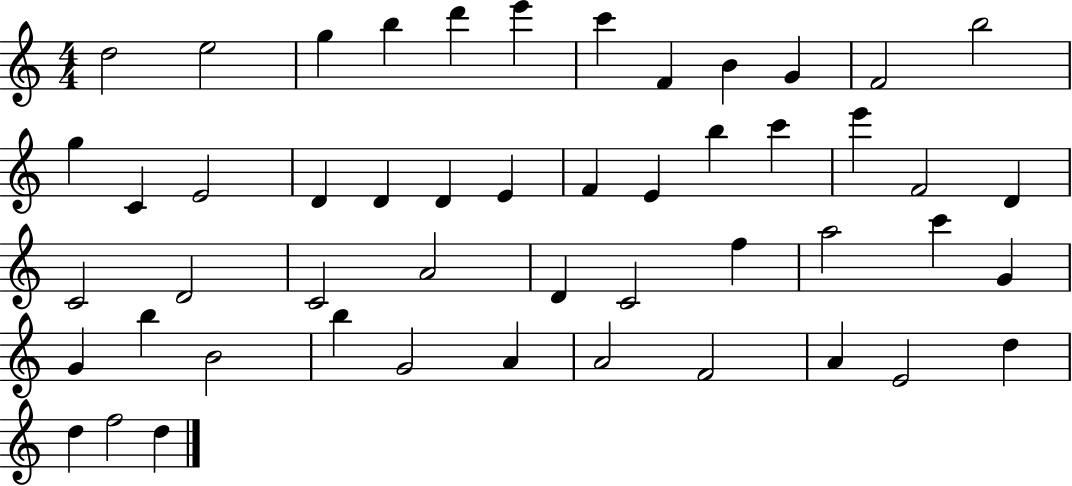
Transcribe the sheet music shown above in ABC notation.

X:1
T:
M:4/4
L:1/8
K:C
d4 e4 | g2 b2 d'2 e'2 | c'2 F2 B2 G2 | F4 b4 |
g2 C2 E4 | D2 D2 D2 E2 | F2 E2 b2 c'2 | e'2 F4 D2 |
C4 D4 | C4 A4 | D2 C4 f2 | a4 c'2 G2 |
G2 b2 B4 | b2 G4 A2 | A4 F4 | A2 E4 d2 |
d2 f4 d2 |]